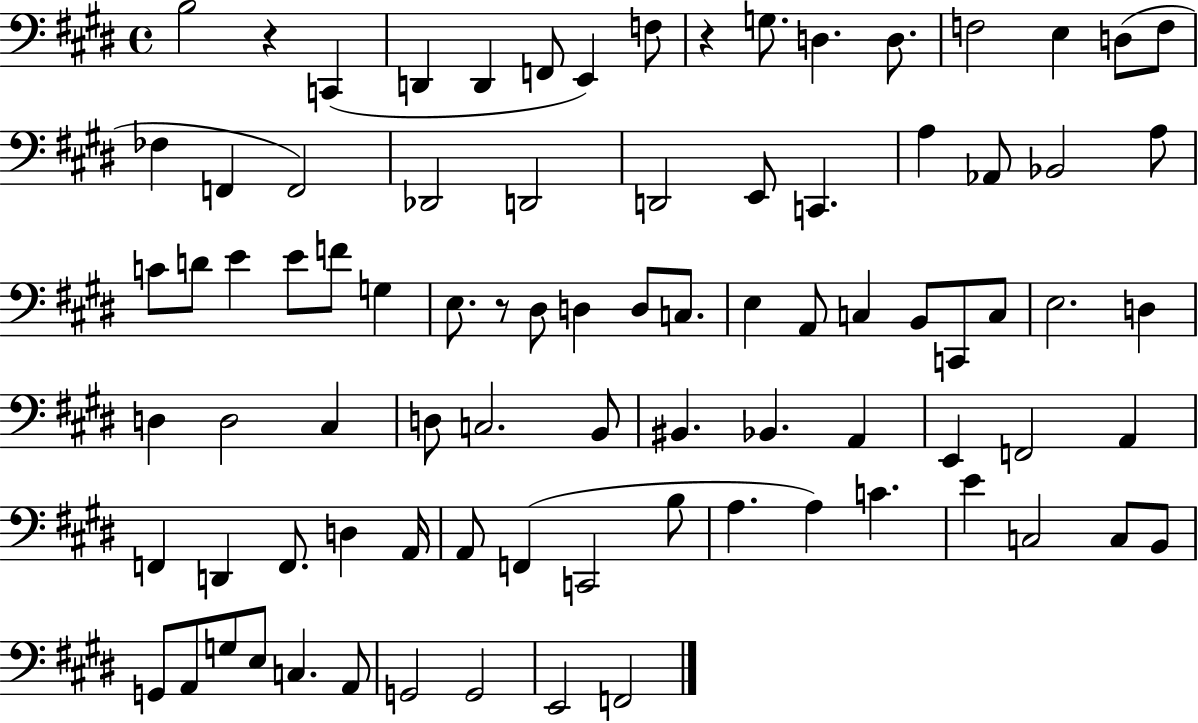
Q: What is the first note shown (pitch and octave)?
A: B3